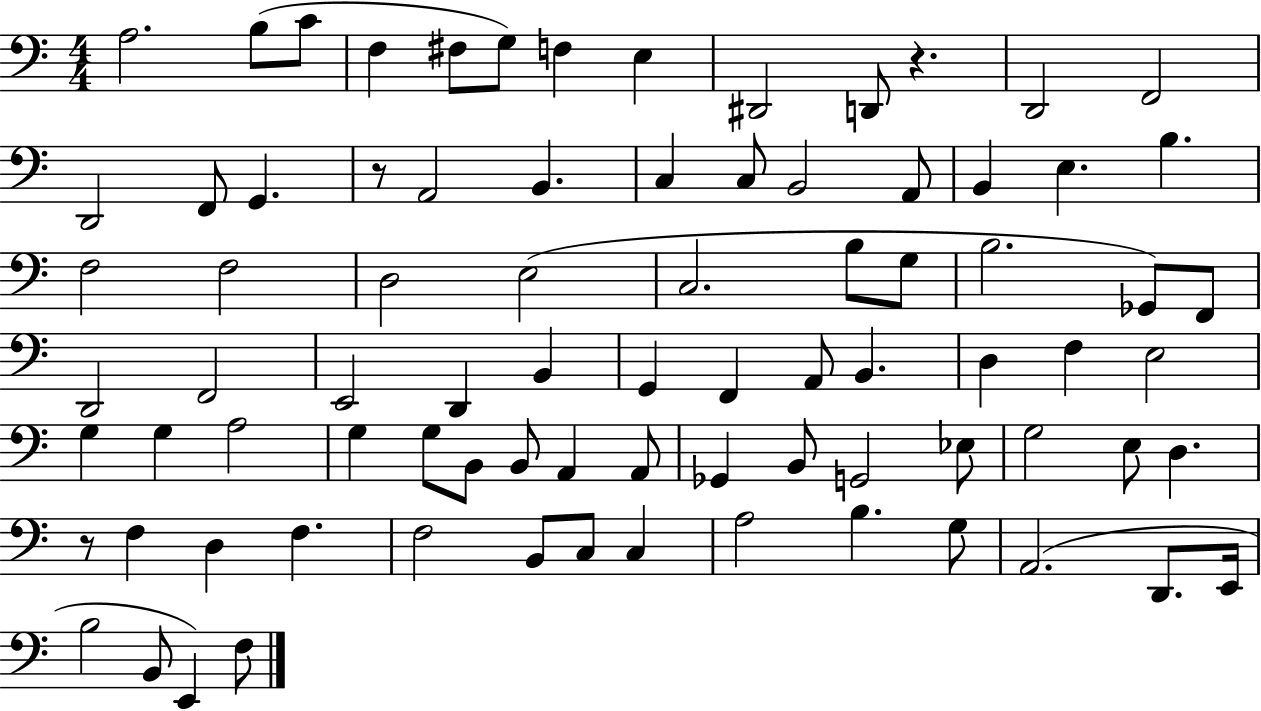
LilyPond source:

{
  \clef bass
  \numericTimeSignature
  \time 4/4
  \key c \major
  a2. b8( c'8 | f4 fis8 g8) f4 e4 | dis,2 d,8 r4. | d,2 f,2 | \break d,2 f,8 g,4. | r8 a,2 b,4. | c4 c8 b,2 a,8 | b,4 e4. b4. | \break f2 f2 | d2 e2( | c2. b8 g8 | b2. ges,8) f,8 | \break d,2 f,2 | e,2 d,4 b,4 | g,4 f,4 a,8 b,4. | d4 f4 e2 | \break g4 g4 a2 | g4 g8 b,8 b,8 a,4 a,8 | ges,4 b,8 g,2 ees8 | g2 e8 d4. | \break r8 f4 d4 f4. | f2 b,8 c8 c4 | a2 b4. g8 | a,2.( d,8. e,16 | \break b2 b,8 e,4) f8 | \bar "|."
}